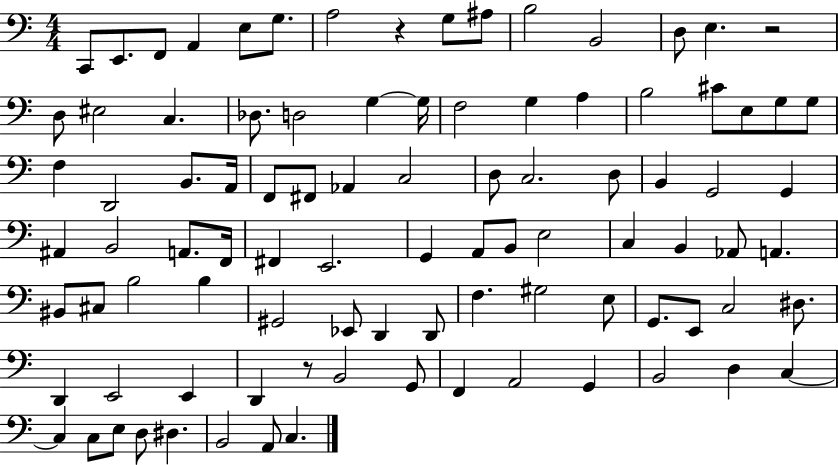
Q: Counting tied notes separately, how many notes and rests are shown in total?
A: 94